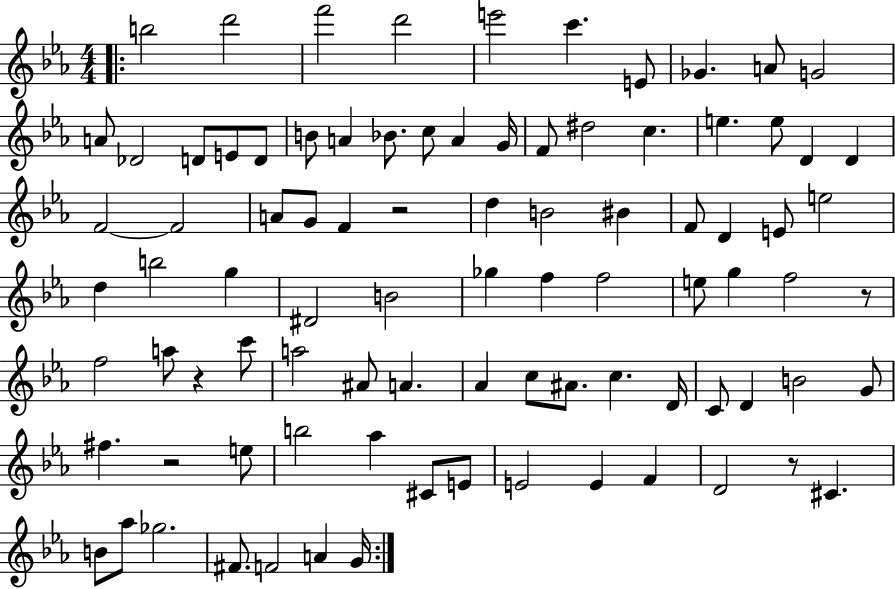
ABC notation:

X:1
T:
M:4/4
L:1/8
K:Eb
|: =b4 d'4 | f'4 d'4 | =e'4 c'3 =E | _G3 =A =G4 |
=A _D4 =D =E =D | =B =A2 _B3/2 c =A2 G/2 | F ^d4 c3 | =e3 =e D2 D2 |
F4- F4 | =A G F2 z4 | d2 =B4 ^B2 | F D2 =E =e4 |
d2 =b4 g2 | ^D4 =B4 | _g2 f2 f4 | =e g2 f4 z |
f4 =a z2 c' | =a4 ^A =A3 | A2 c ^A3/2 c3 D/2 | C D2 =B4 G |
^f3 z4 =e | =b4 a2 ^C =E | =E4 =E2 F2 | D4 z ^C3 |
=B a _g6 | ^F3/2 =F4 =A2 G/2 :|